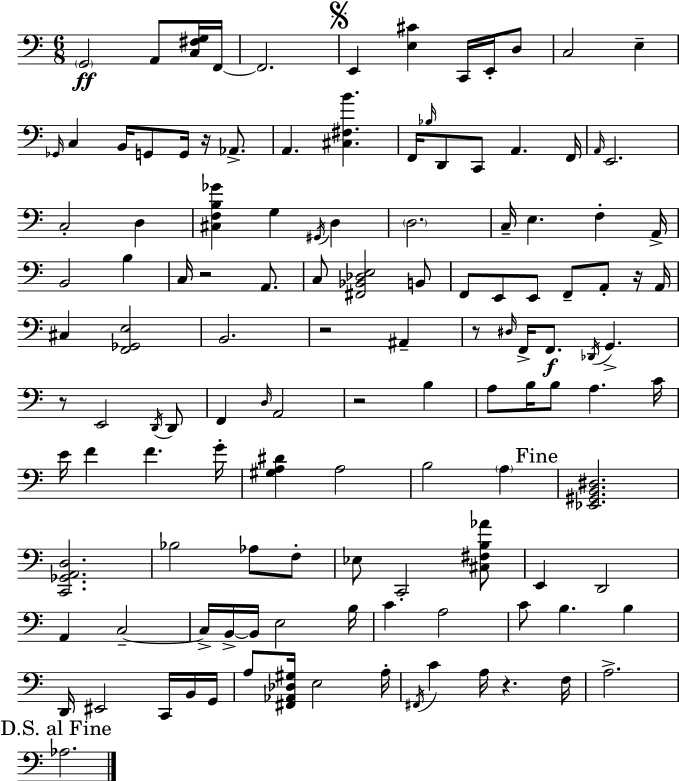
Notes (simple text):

G2/h A2/e [C3,F#3,G3]/s F2/s F2/h. E2/q [E3,C#4]/q C2/s E2/s D3/e C3/h E3/q {Gb2/s} C3/q B2/s G2/e G2/s R/s Ab2/e. A2/q. [C#3,F#3,B4]/q. F2/s {Bb3/s} D2/e C2/e A2/q. F2/s {A2/s} E2/h. C3/h D3/q [C#3,F3,B3,Gb4]/q G3/q {G#2/s} D3/q D3/h. C3/s E3/q. F3/q A2/s B2/h B3/q C3/s R/h A2/e. C3/e [F#2,Bb2,Db3,E3]/h B2/e F2/e E2/e E2/e F2/e A2/e R/s A2/s C#3/q [F2,Gb2,E3]/h B2/h. R/h A#2/q R/e {D#3/s} F2/s F2/e. {Db2/s} G2/q. R/e E2/h {D2/s} D2/e F2/q {D3/s} A2/h R/h B3/q A3/e B3/s B3/e A3/q. C4/s E4/s F4/q F4/q. G4/s [G#3,A3,D#4]/q A3/h B3/h A3/q [Eb2,G#2,B2,D#3]/h. [C2,Gb2,A2,D3]/h. Bb3/h Ab3/e F3/e Eb3/e C2/h [C#3,F#3,B3,Ab4]/e E2/q D2/h A2/q C3/h C3/s B2/s B2/s E3/h B3/s C4/q A3/h C4/e B3/q. B3/q D2/s E#2/h C2/s B2/s G2/s A3/e [F#2,Ab2,Db3,G#3]/s E3/h A3/s {F#2/s} C4/q A3/s R/q. F3/s A3/h. Ab3/h.